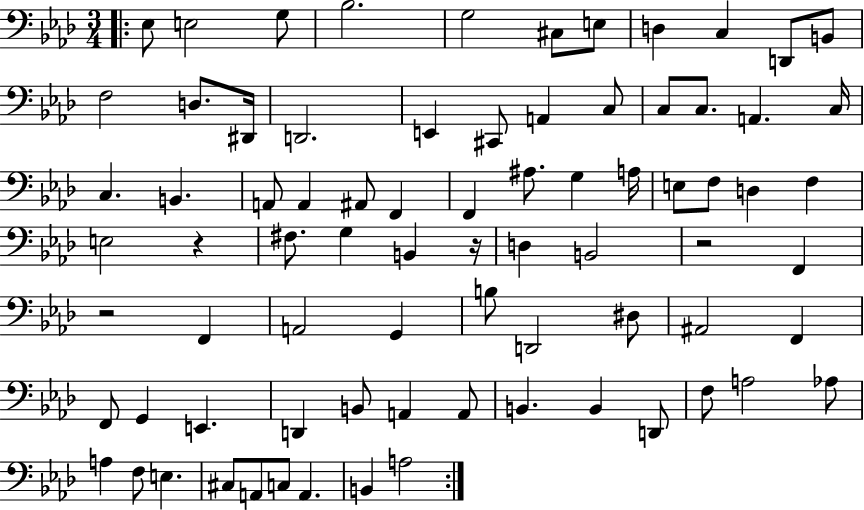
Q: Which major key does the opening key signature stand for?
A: Ab major